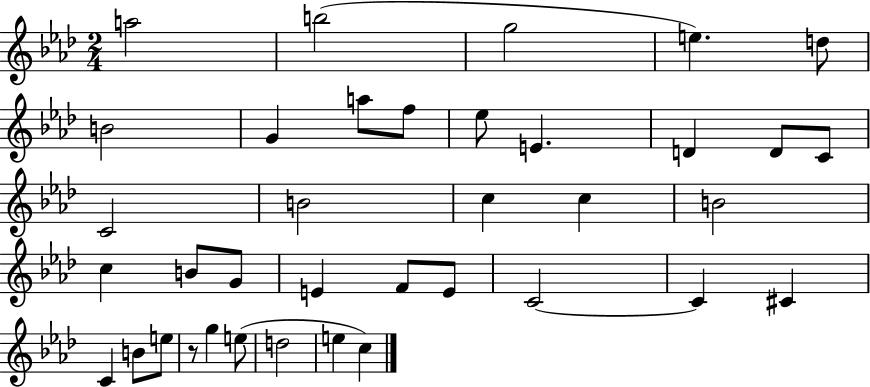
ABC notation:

X:1
T:
M:2/4
L:1/8
K:Ab
=a4 | (=b4 | g4 | =e3) =d |
=B4 | G2 =a f | e =E3 | =D2 =D C |
C4 | =B4 | c2 c2 | =B4 |
c2 =B G | =E2 F =E | C4- | C2 ^C2 |
C2 =B =e | z g2 (=e | =d4 | =e2 c2) |]